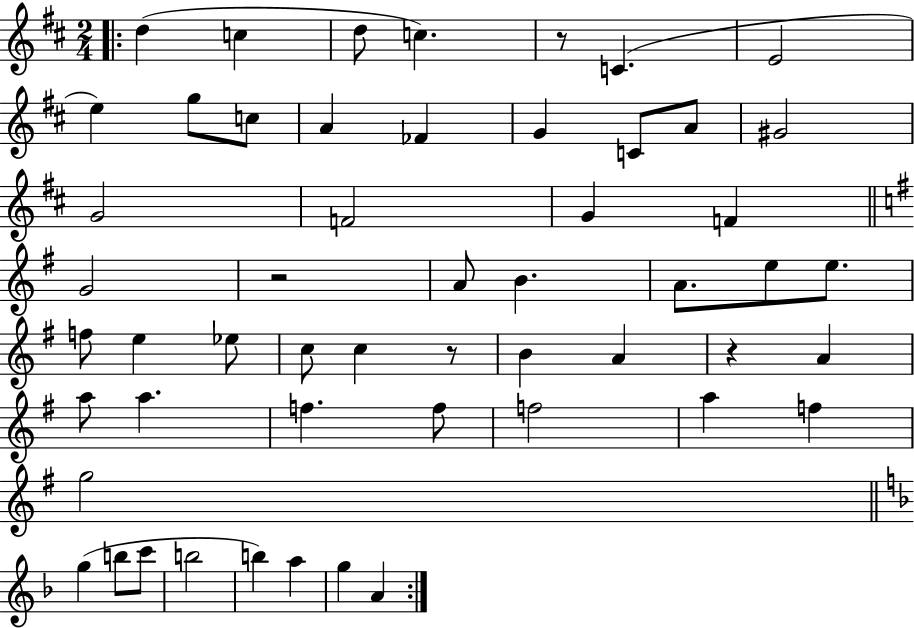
D5/q C5/q D5/e C5/q. R/e C4/q. E4/h E5/q G5/e C5/e A4/q Fb4/q G4/q C4/e A4/e G#4/h G4/h F4/h G4/q F4/q G4/h R/h A4/e B4/q. A4/e. E5/e E5/e. F5/e E5/q Eb5/e C5/e C5/q R/e B4/q A4/q R/q A4/q A5/e A5/q. F5/q. F5/e F5/h A5/q F5/q G5/h G5/q B5/e C6/e B5/h B5/q A5/q G5/q A4/q